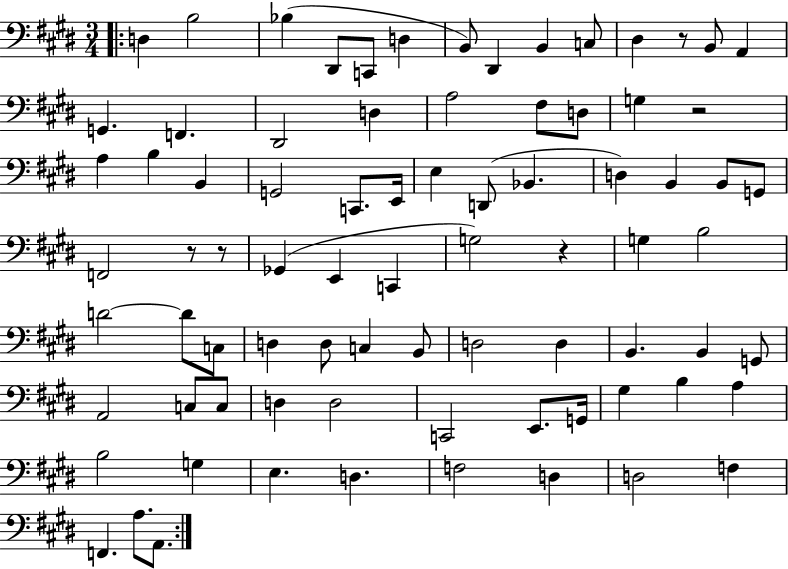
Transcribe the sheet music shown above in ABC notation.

X:1
T:
M:3/4
L:1/8
K:E clef=bass
|: =D,2 B,4 | (_B,2 D,, =C,, =D,2 | B,,) D,,2 B,,2 =C, | D,2 z B,, A,,2 |
=G,,3 =F,,3 | D,,4 =D,2 | A,4 F, =D, | =G,2 z4 |
A,2 B,2 B,,2 | =G,,4 =C,,3/2 E,,/2 | E,2 (=D,, _B,,3 | =D,2) B,,2 B,, =G,, |
=F,,4 z z | (_G,,2 E,,2 =C,,2 | =G,4) z2 | =G,2 B,4 |
=D4- =D =C, | =D,2 =D, =C,2 B,, | =D,4 =D,2 | B,,3 B,,2 =G,, |
A,,4 =C, =C, | =D,2 =D,4 | =C,,4 E,,3/2 =G,,/2 | G,2 B,2 A,2 |
B,4 =G,2 | E,3 =D,3 | =F,4 =D,2 | =D,4 =F,2 |
=F,,3 A,3/2 A,,3/2 :|